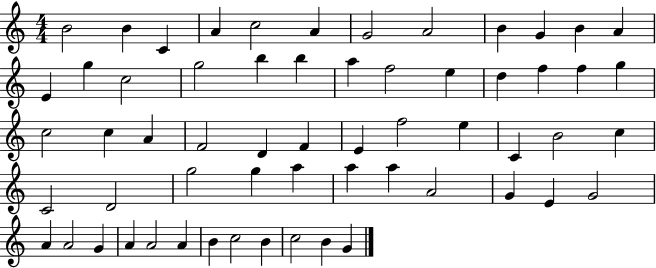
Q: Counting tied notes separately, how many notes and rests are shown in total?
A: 60